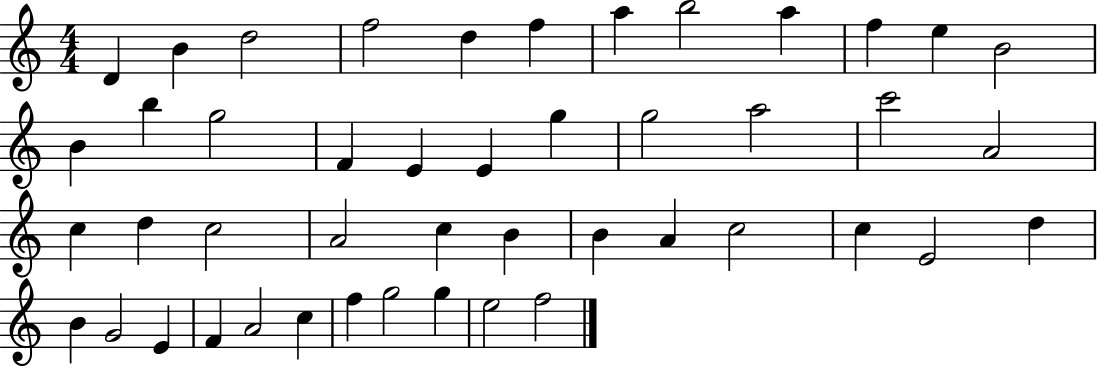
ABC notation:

X:1
T:
M:4/4
L:1/8
K:C
D2 B2 d4 | f4 d2 f2 | a2 b4 a2 | f2 e2 B4 |
B2 b2 g4 | F2 E2 E2 g2 | g4 a4 | c'4 A4 |
c2 d2 c4 | A4 c2 B2 | B2 A2 c4 | c2 E4 d2 |
B2 G4 E2 | F2 A4 c2 | f2 g4 g2 | e4 f4 |]